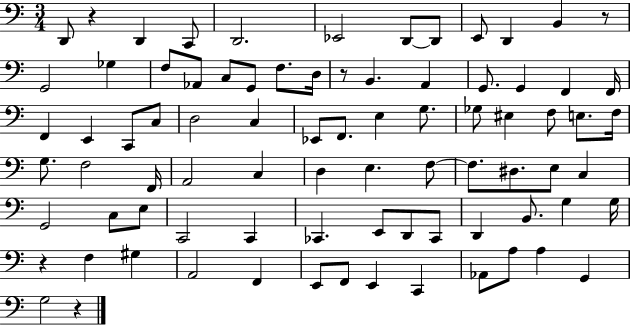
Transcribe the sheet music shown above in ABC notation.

X:1
T:
M:3/4
L:1/8
K:C clef=bass
D,, z2 D,,2 C,, | D,,6 | _E,,4 D,,- D,, | E,, D,,2 B,,2 z |
G,,4 _G,2 | F, _A,, C, G,, F,3/2 D,/2 | z B,,3 A,,2 | G,,3/2 G,,2 F,,2 F,,/2 |
F,,2 E,,2 C,, C, | D,4 C,2 | _E,, F,,3/2 =E,2 G,3/2 | _G, ^E,2 F, =E,3/2 F,/2 |
G,3/2 F,4 F,,/2 | A,,4 C,2 | D,2 E,3 F,- | F,3/2 ^D,3/2 E, C,2 |
G,,4 C, E, | C,,4 C,,2 | _C,,3 E,, D,, _C,, | D,,2 B,,3/2 G,2 G,/2 |
z2 F,2 ^G,2 | A,,4 F,,2 | E,, F,, E,,2 C,,2 | _A,, =A, =A,2 G,,2 |
G,4 z2 |]